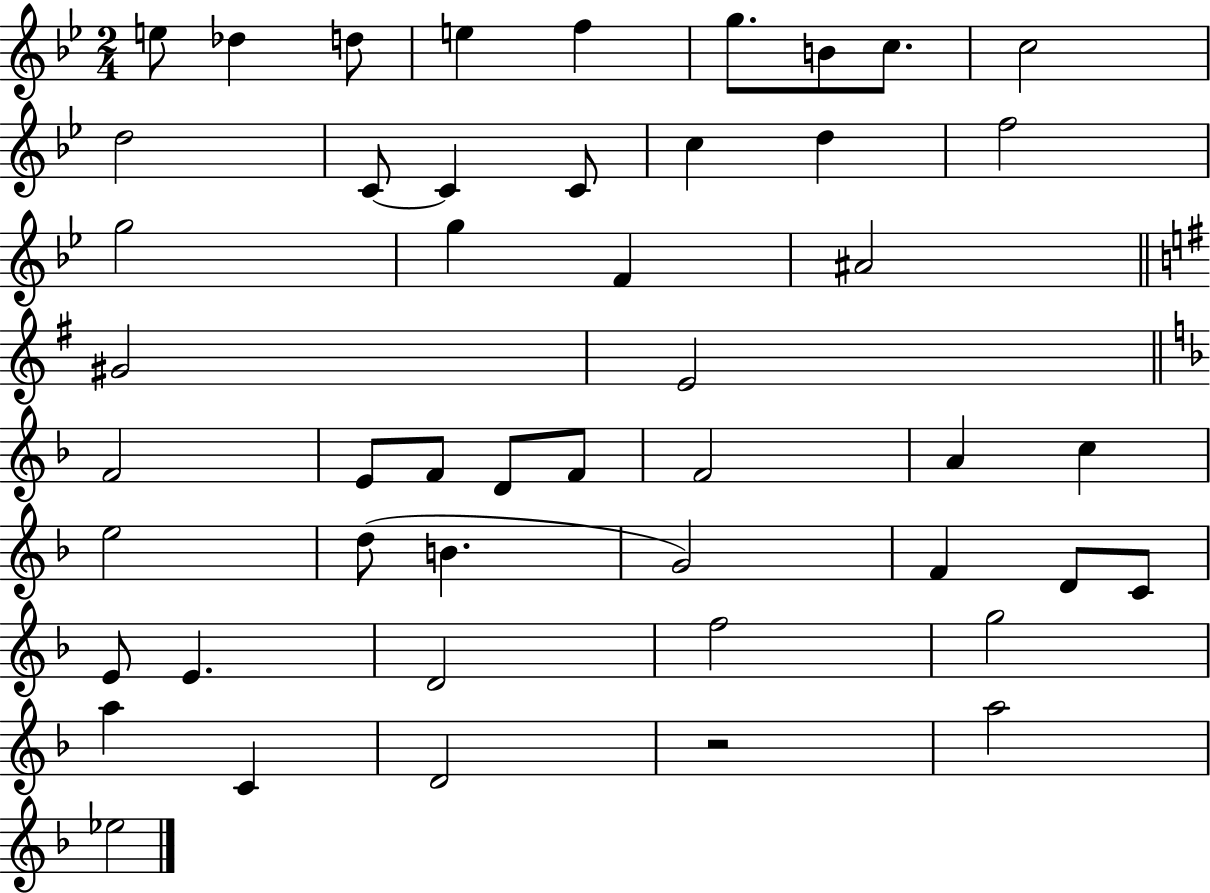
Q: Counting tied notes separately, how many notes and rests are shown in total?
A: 48